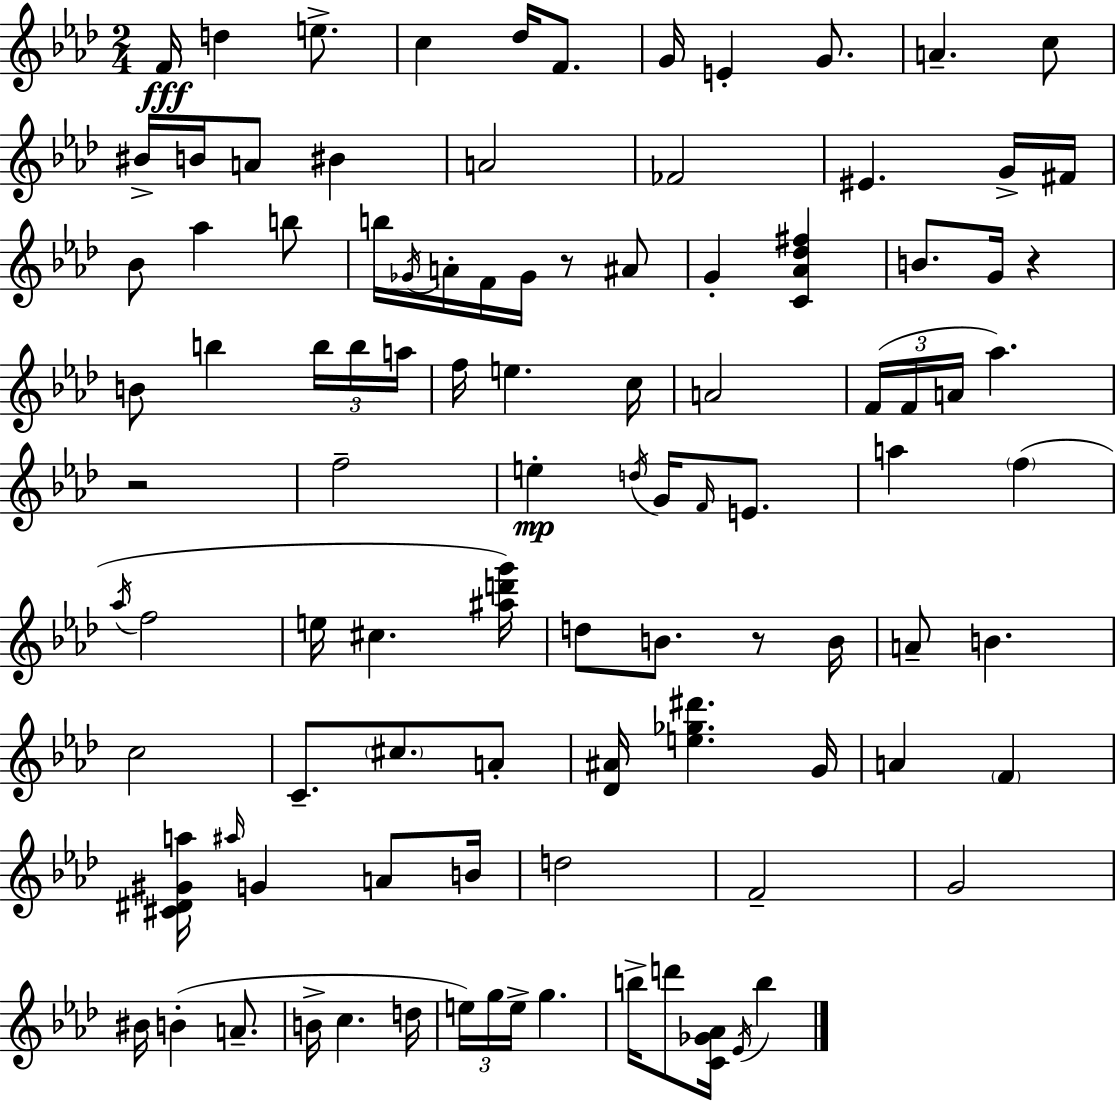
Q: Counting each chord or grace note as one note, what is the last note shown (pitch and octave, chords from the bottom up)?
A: B5